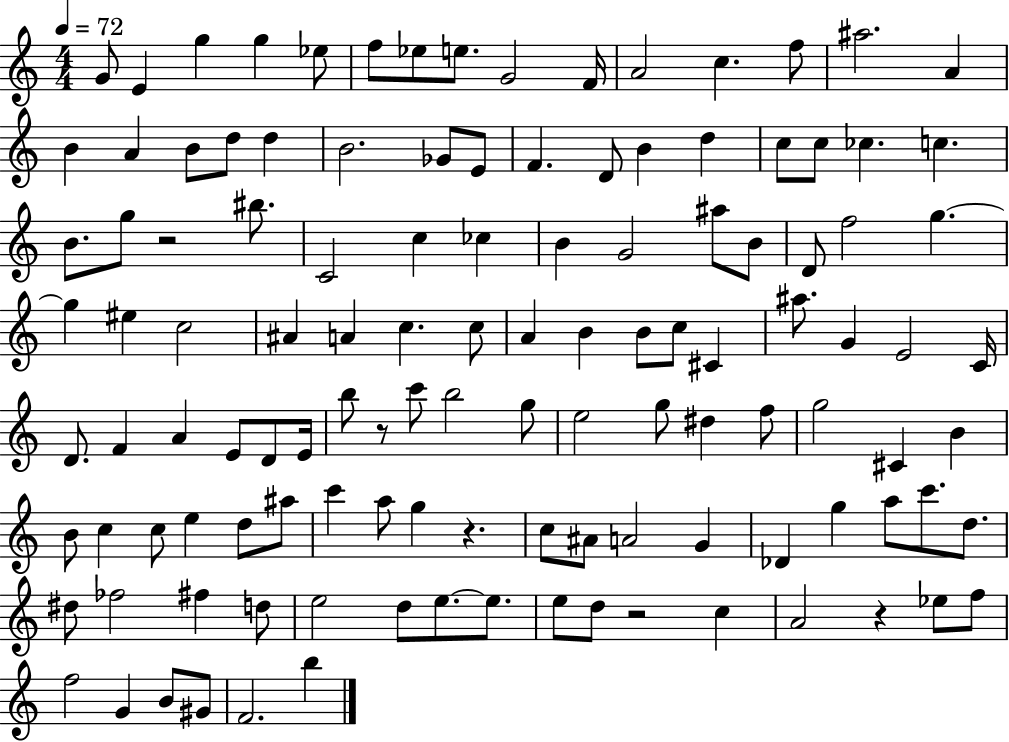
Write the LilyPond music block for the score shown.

{
  \clef treble
  \numericTimeSignature
  \time 4/4
  \key c \major
  \tempo 4 = 72
  g'8 e'4 g''4 g''4 ees''8 | f''8 ees''8 e''8. g'2 f'16 | a'2 c''4. f''8 | ais''2. a'4 | \break b'4 a'4 b'8 d''8 d''4 | b'2. ges'8 e'8 | f'4. d'8 b'4 d''4 | c''8 c''8 ces''4. c''4. | \break b'8. g''8 r2 bis''8. | c'2 c''4 ces''4 | b'4 g'2 ais''8 b'8 | d'8 f''2 g''4.~ | \break g''4 eis''4 c''2 | ais'4 a'4 c''4. c''8 | a'4 b'4 b'8 c''8 cis'4 | ais''8. g'4 e'2 c'16 | \break d'8. f'4 a'4 e'8 d'8 e'16 | b''8 r8 c'''8 b''2 g''8 | e''2 g''8 dis''4 f''8 | g''2 cis'4 b'4 | \break b'8 c''4 c''8 e''4 d''8 ais''8 | c'''4 a''8 g''4 r4. | c''8 ais'8 a'2 g'4 | des'4 g''4 a''8 c'''8. d''8. | \break dis''8 fes''2 fis''4 d''8 | e''2 d''8 e''8.~ e''8. | e''8 d''8 r2 c''4 | a'2 r4 ees''8 f''8 | \break f''2 g'4 b'8 gis'8 | f'2. b''4 | \bar "|."
}